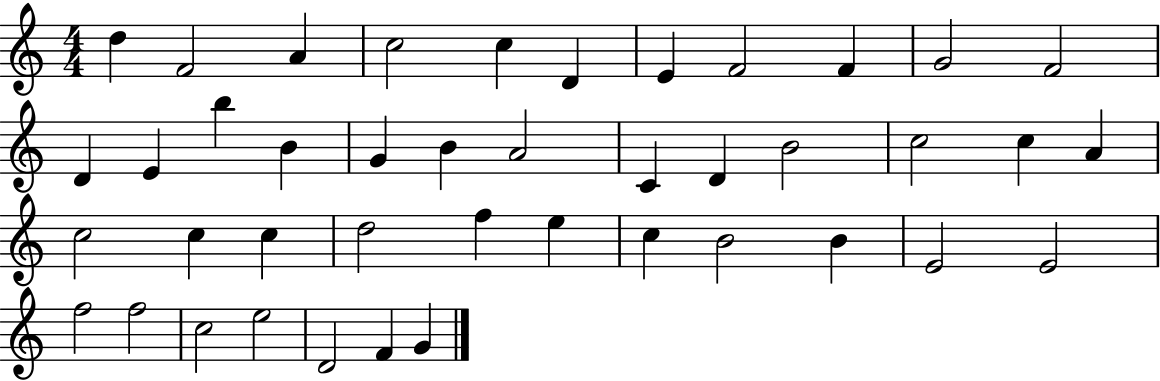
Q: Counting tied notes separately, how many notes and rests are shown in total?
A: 42